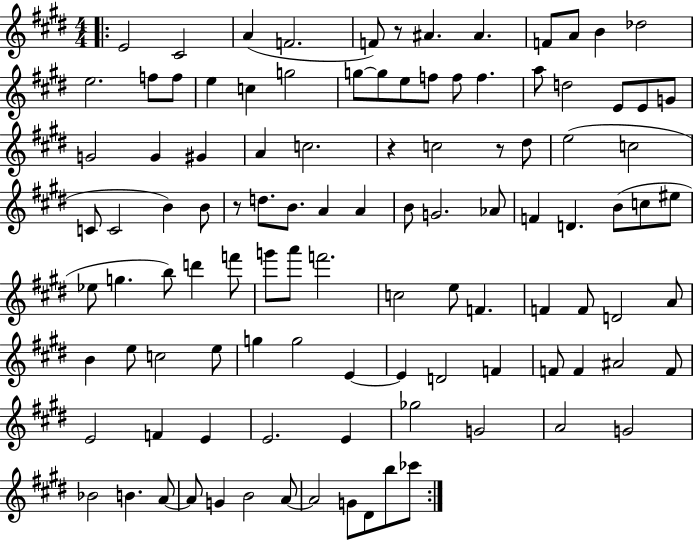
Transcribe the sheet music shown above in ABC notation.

X:1
T:
M:4/4
L:1/8
K:E
|: E4 C4 | (A2 =F6 | =F) z ^A3 ^A3 | =F A B2 _d4 |
e6 =f =f | e2 =c2 =g4 | =g- =g e =f =f =f3 | a =d4 E E =G |
=G4 =G2 ^G2 | A2 =c6 | z2 =c4 z d | (e4 =c4 |
=C =C4 B2) B | z =d3/2 B3/2 A2 A2 | B =G6 _A | =F2 =D3 (B =c ^e |
_e =g3 b) =d'2 =f' | =g' a' =f'6 | =c4 e =F3 | =F2 =F =D4 A |
B2 e =c4 e | =g2 =g4 E2- | E2 =D4 =F2 | =F =F2 ^A4 =F |
E4 =F2 E2 | E6 E2 | _g4 =G4 | A4 =G4 |
_B4 =B3 A- | A =G2 B4 A- | A4 =G D b _c' :|